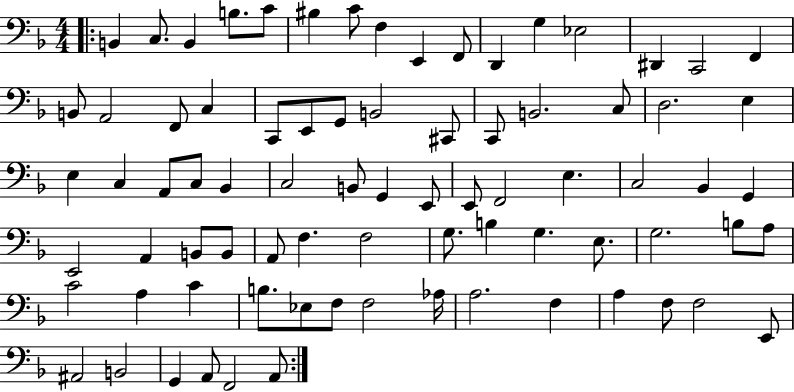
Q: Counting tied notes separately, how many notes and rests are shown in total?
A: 79